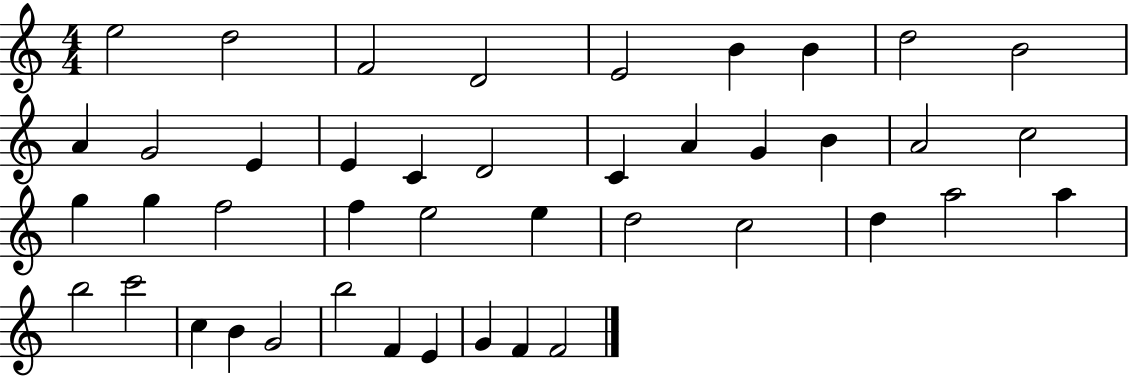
{
  \clef treble
  \numericTimeSignature
  \time 4/4
  \key c \major
  e''2 d''2 | f'2 d'2 | e'2 b'4 b'4 | d''2 b'2 | \break a'4 g'2 e'4 | e'4 c'4 d'2 | c'4 a'4 g'4 b'4 | a'2 c''2 | \break g''4 g''4 f''2 | f''4 e''2 e''4 | d''2 c''2 | d''4 a''2 a''4 | \break b''2 c'''2 | c''4 b'4 g'2 | b''2 f'4 e'4 | g'4 f'4 f'2 | \break \bar "|."
}